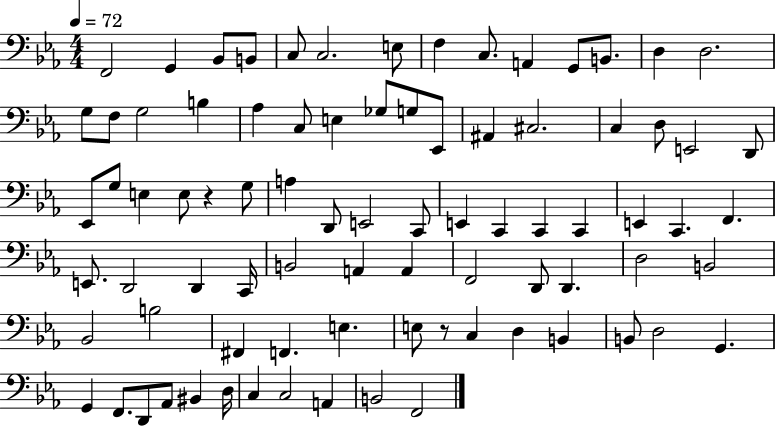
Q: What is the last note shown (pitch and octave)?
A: F2